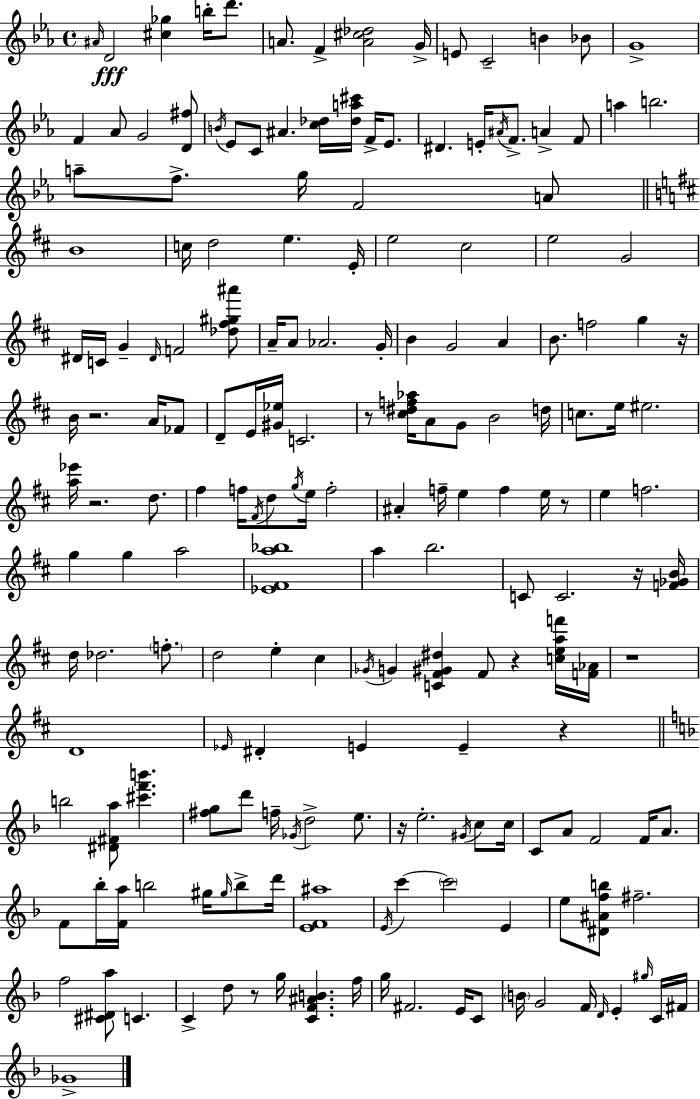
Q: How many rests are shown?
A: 11